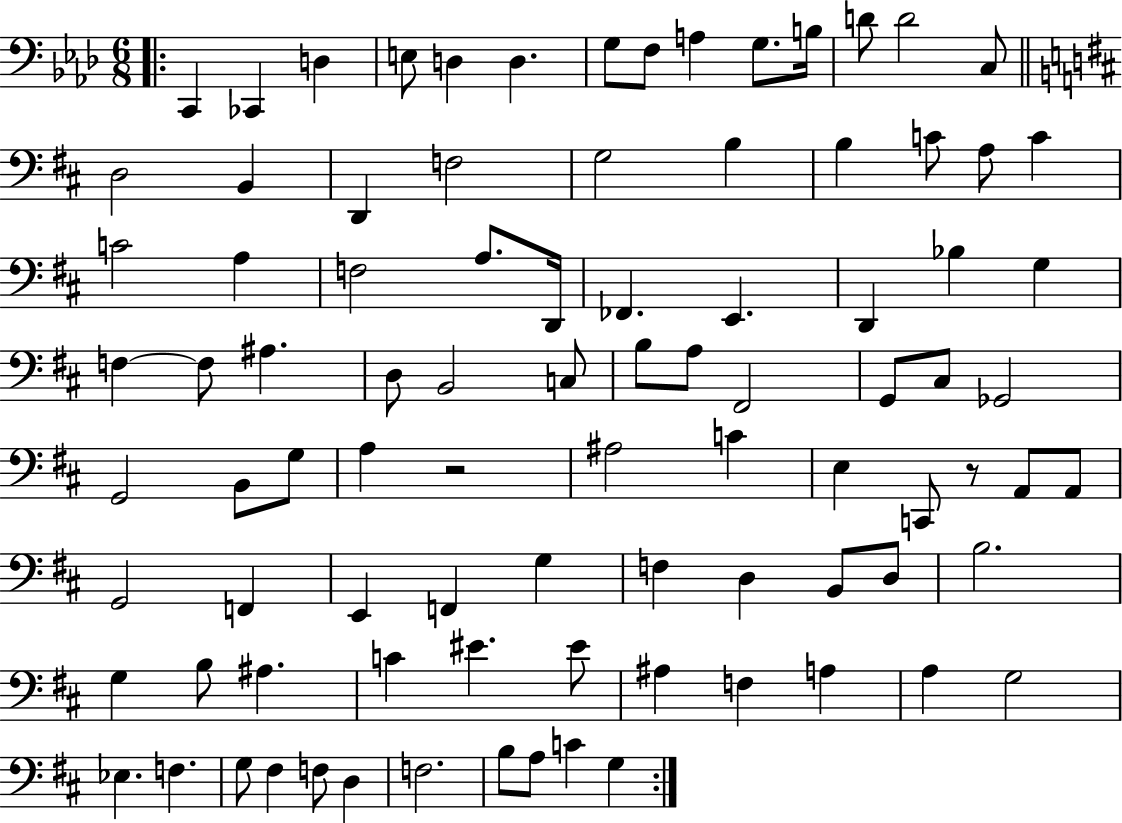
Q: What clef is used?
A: bass